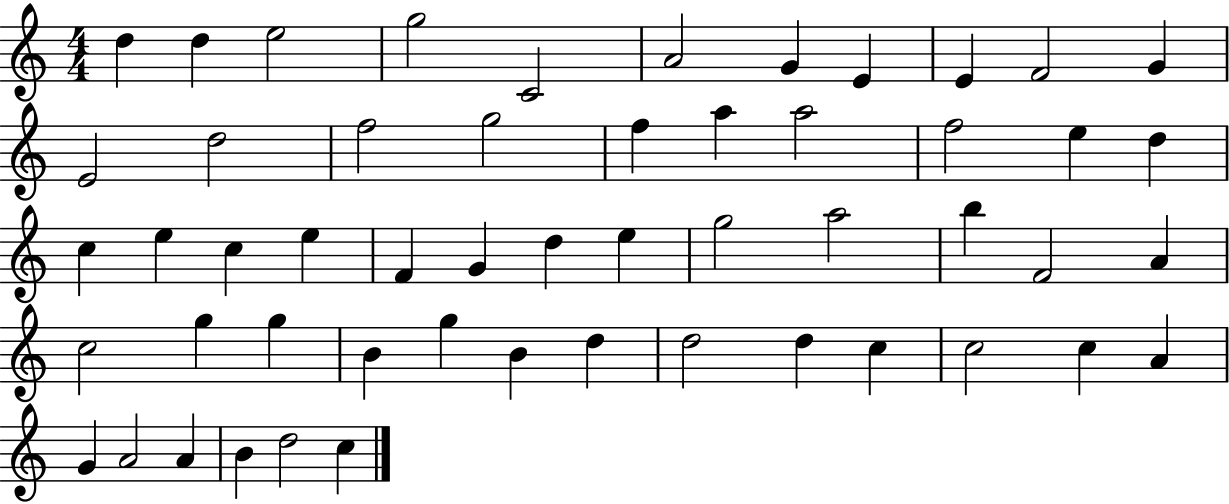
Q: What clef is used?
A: treble